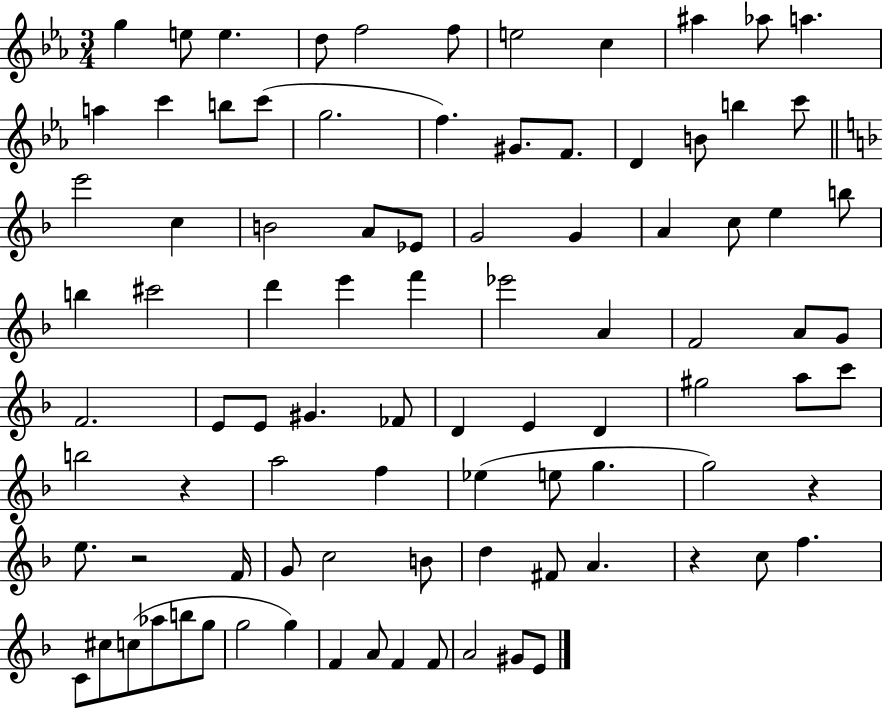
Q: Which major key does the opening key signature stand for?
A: Eb major